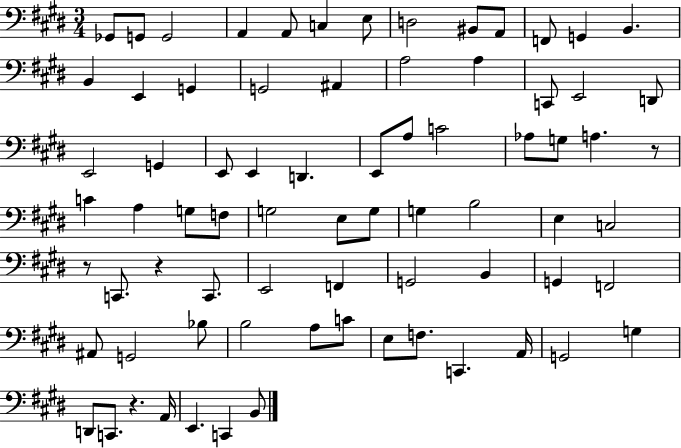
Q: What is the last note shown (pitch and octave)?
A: B2